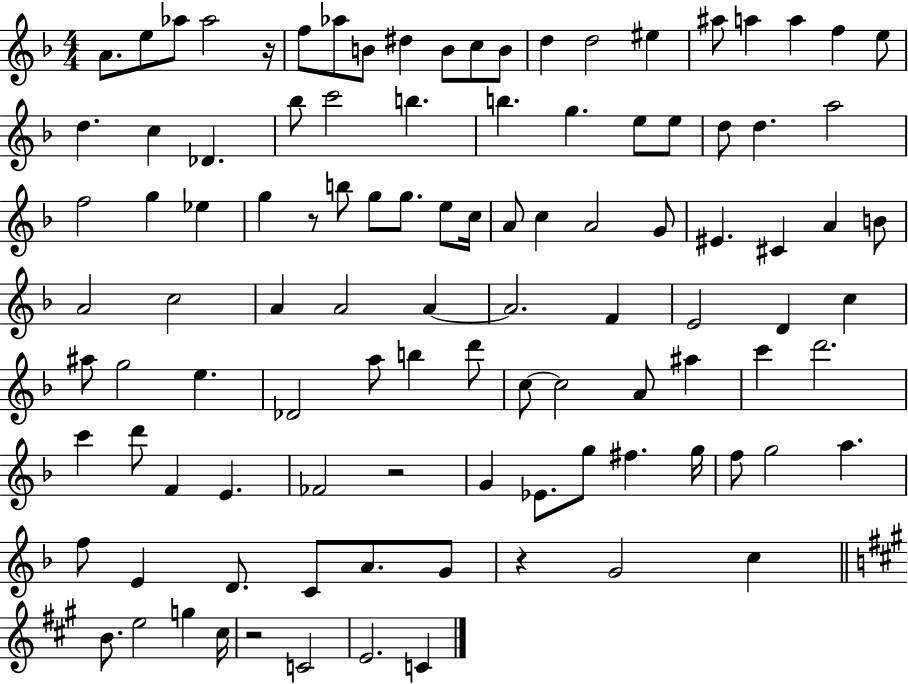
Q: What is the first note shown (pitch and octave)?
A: A4